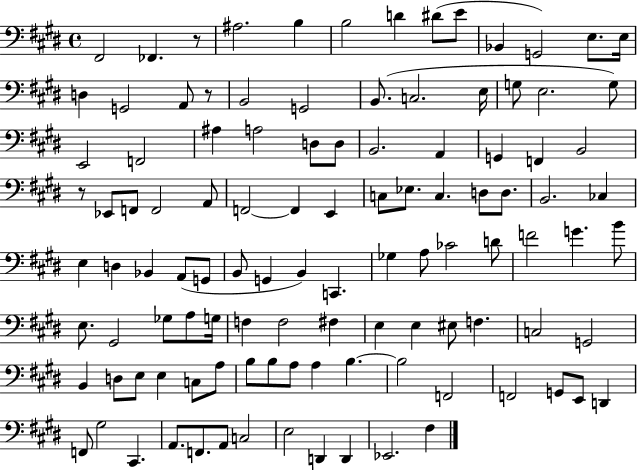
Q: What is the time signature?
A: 4/4